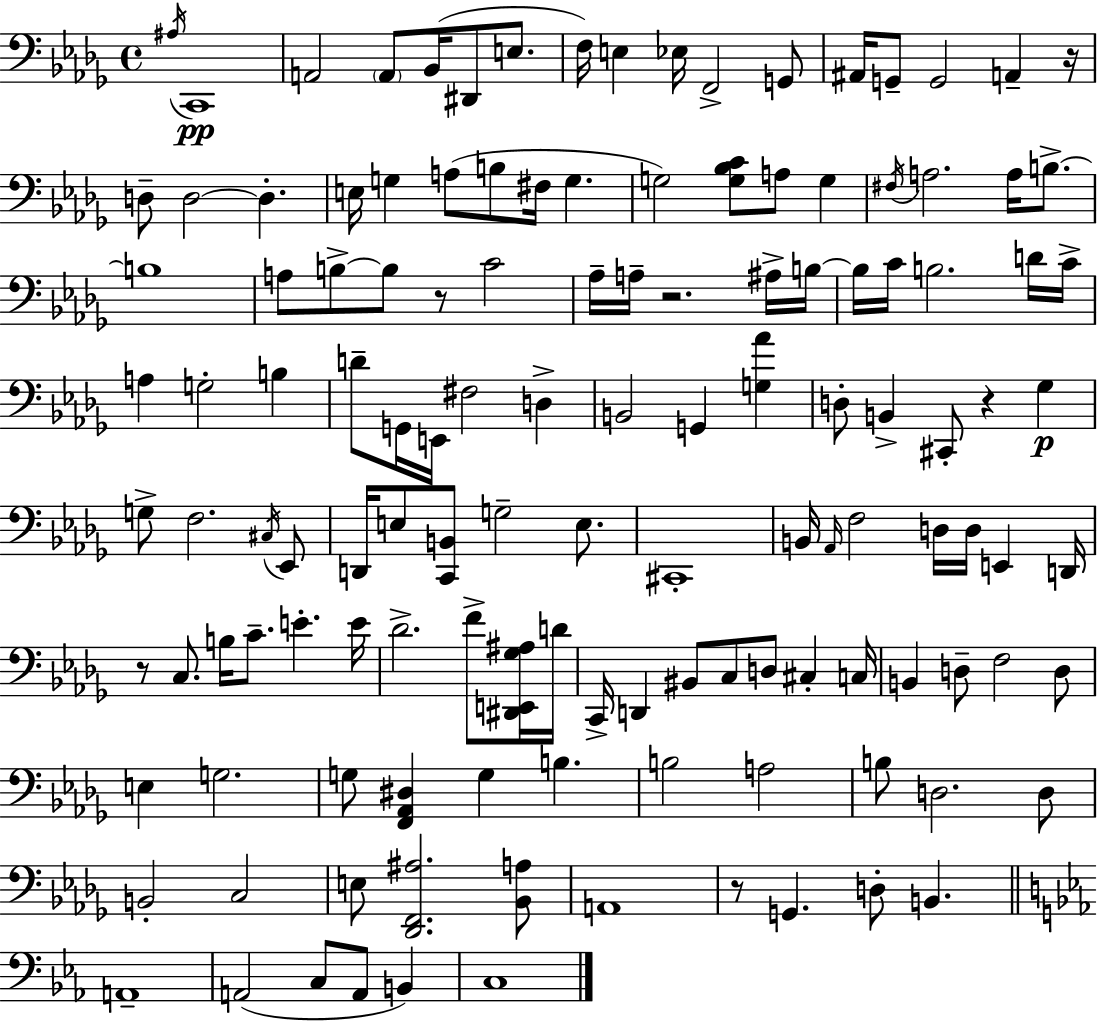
{
  \clef bass
  \time 4/4
  \defaultTimeSignature
  \key bes \minor
  \acciaccatura { ais16 }\pp c,1 | a,2 \parenthesize a,8 bes,16( dis,8 e8. | f16) e4 ees16 f,2-> g,8 | ais,16 g,8-- g,2 a,4-- r16 | \break d8-- d2~ d4.-. | e16 g4 a8( b8 fis16 g4. | g2) <g bes c'>8 a8 g4 | \acciaccatura { fis16 } a2. a16 b8.->~ | \break b1 | a8 b8->~ b8 r8 c'2 | aes16-- a16-- r2. ais16-> b16~ | b16 c'16 b2. d'16 c'16-> | \break a4 g2-. b4 | d'8-- g,16 e,16 fis2 d4-> | b,2 g,4 <g aes'>4 | d8-. b,4-> cis,8-. r4 ges4\p | \break g8-> f2. \acciaccatura { cis16 } ees,8 | d,16 e8 <c, b,>8 g2-- e8. | cis,1-. | b,16 \grace { aes,16 } f2 d16 d16 e,4 d,16 | \break r8 c8. b16 c'8.-- e'4.-. e'16 | des'2.-> f'8-> <dis, e, ges ais>16 d'16 | c,16-> d,4 bis,8 c8 d8 cis4-. c16 | b,4 d8-- f2 d8 | \break e4 g2. | g8 <f, aes, dis>4 g4 b4. | b2 a2 | b8 d2. d8 | \break b,2-. c2 | e8 <des, f, ais>2. <bes, a>8 | a,1 | r8 g,4. d8-. b,4. | \break \bar "||" \break \key ees \major a,1-- | a,2( c8 a,8 b,4) | c1 | \bar "|."
}